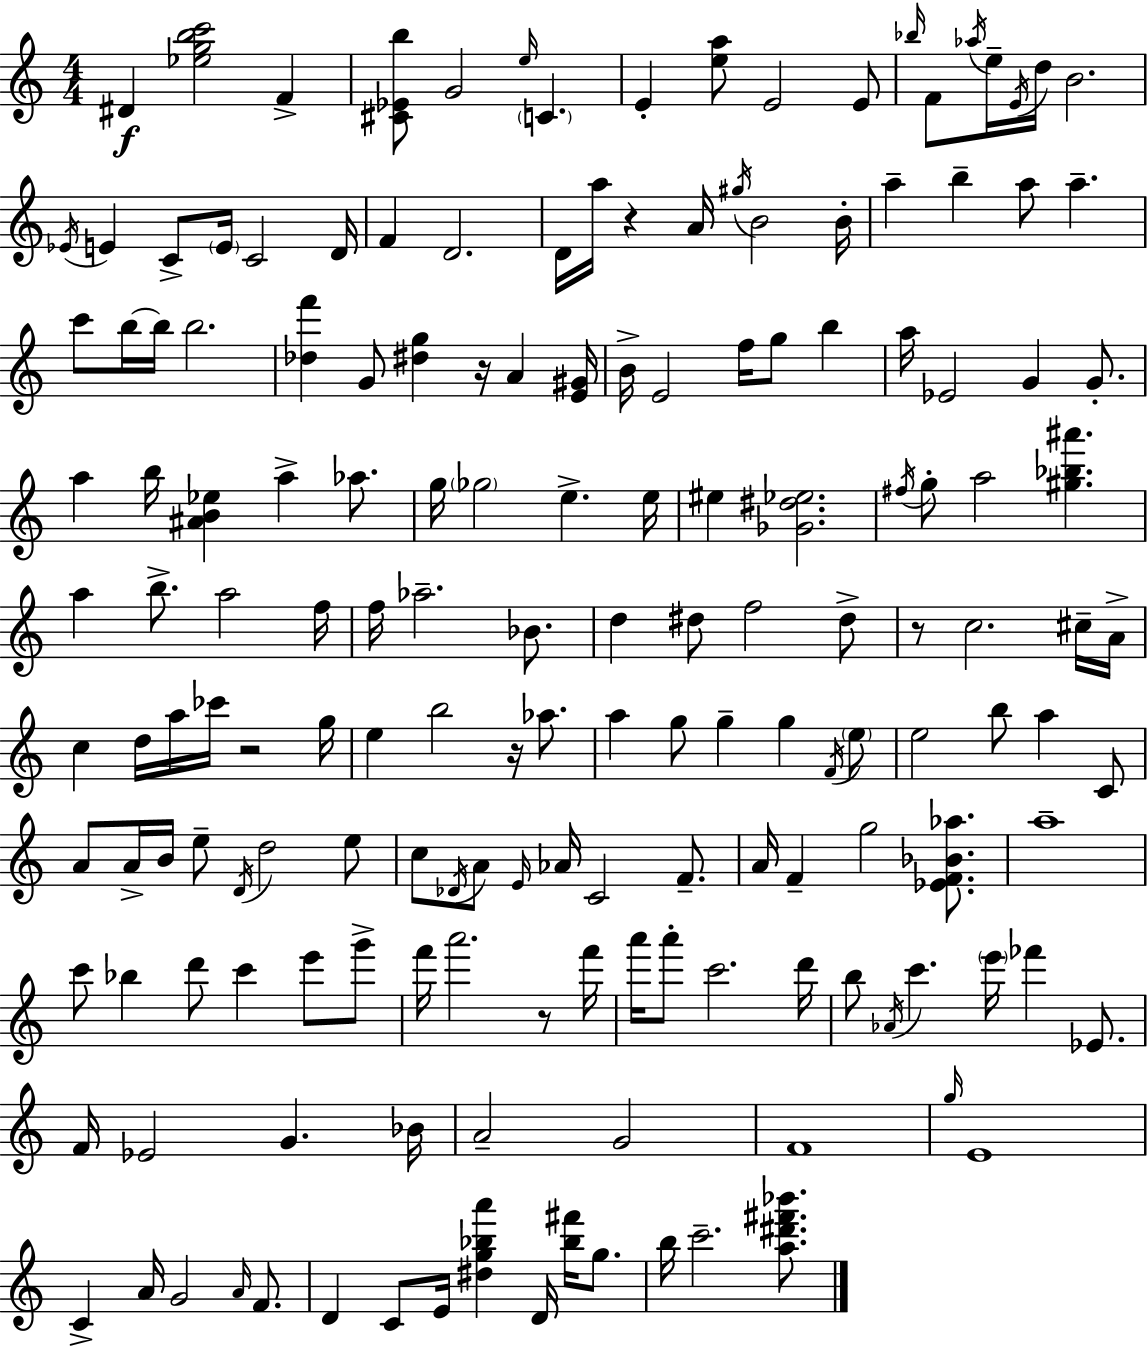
X:1
T:
M:4/4
L:1/8
K:C
!f!^D2 [_egbc']4 !accent!F2 | [^C_Eb] G4 {=e/2} =C3 | .E2 [ea] E4 E | {_b/2} F {/_a/2} !tenuto!e/2 {/E/2} d/2 =B6 |
{/_E/2} =E2 !accent!C =E/2 C4 D/2 | F2 D6 | D/2 a/2 z2 A/2 {/^g/2} B4 .B/2 | !tenuto!a2 !tenuto!b2 a !tenuto!a3 |
c' b/2- b/2 b6 | [_df']2 G [^dg]2 z/2 A2 [E^G]/2 | !accent!B/2 E4 f/2 g b2 | a/2 _E4 G2 .G3/2 |
a2 b/2 [^AB_e]2 !accent!=a2 _a3/2 | g/2 _g4 !accent!e3 e/2 | ^e2 [_G^d_e]6 | {/^f/2} .g a4 [^g_b^a']3 |
a2 !accent!b3/2 a4 f/2 | f/2 !tenuto!_a6 _B3/2 | d2 ^d f4 !accent!^d | z c6 !tenuto!^c/2 !accent!A/2 |
c2 d/2 a/2 _c'/2 z4 g/2 | e2 b4 z/2 _a3/2 | a2 g !tenuto!g2 g2 {/F/2} e | e4 b a2 C |
A !accent!A/2 B/2 !tenuto!e {/D/2} d4 e | c {/_D/2} A {E/2} _A/2 C4 !tenuto!F3/2 | A/2 !tenuto!F2 g4 [_EF_B_a]3/2 | !tenuto!a8 |
c' _b2 d' c'2 e' !accent!g' | f'/2 a'6 z f'/2 | a'/2 .a' c'6 d'/2 | b {/_A/2} c'3 e'/2 _f'2 _E3/2 |
F/2 _E4 G3 _B/2 | !tenuto!A4 G4 | F8 | {g/2} E8 |
!accent!C2 A/2 G4 {A/2} F3/2 | D2 C E/2 [^dg_ba']2 =D/2 [_b^f']/2 g3/2 | b/2 !tenuto!c'6 [a^d'^f'_b']3/2 |]